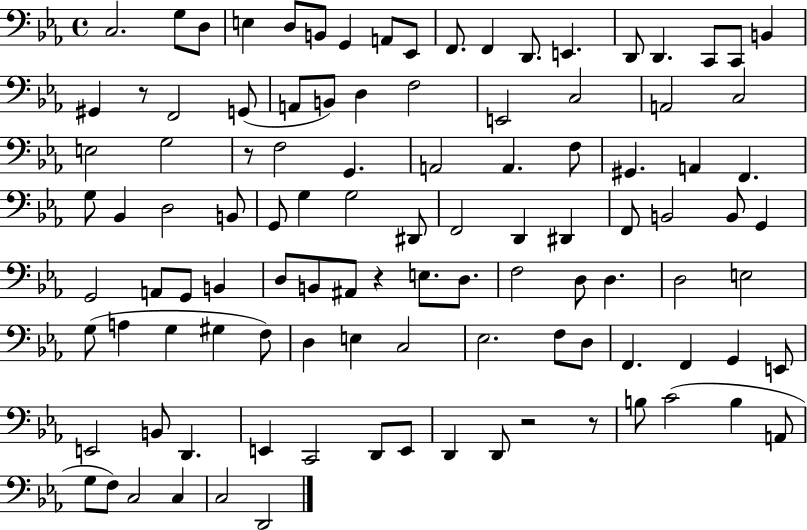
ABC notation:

X:1
T:
M:C
L:1/8
K:Eb clef=bass
C,6 G, D, | =E,2 D, =B,, G,,2 =A,, _E,, | F,,3/2 F,,2 D,,3/2 =E,,3 | D,, D,,3 C,, C,, =B,,2 |
^G,,2 z F,,4 (=G,, | =A,, =B,,) D,2 F,4 | =E,,4 C,4 | =A,,4 C,4 |
=E,4 G,4 | z F,4 G,,3 | =A,,4 =A,,3 F, | ^G,,3 =A,,2 F,,3 |
G, B,,2 D,4 =B,, | G,, G,2 G,4 ^D,, | F,,4 D,,2 ^D,,2 | F,, =B,,4 =B,, G,,2 |
G,,4 =A,, G,, =B,,2 | D, =B,, ^A,, z2 =E,3/2 D,3/2 | F,4 D, D,3 | D,4 =E,4 |
(G, =A,2 G,2 ^G,2 F,) | D,2 =E,2 C,4 | E,6 F, D, | F,,3 F,,2 G,,2 =E,, |
=E,,4 =B,, D,,3 | =E,,2 C,,4 D,, =E,, | D,,2 D,, z4 z | =B, (C4 =B,2 =A,, |
G, F,) C,4 C,2 | C,4 D,,4 |]